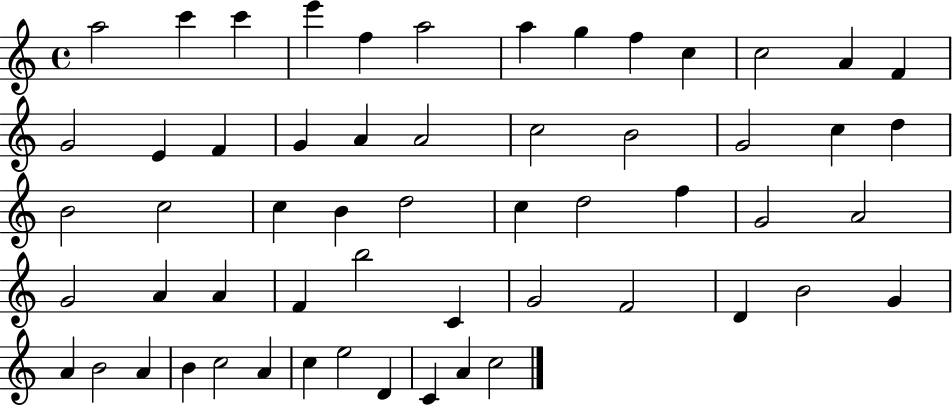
X:1
T:
M:C
L:1/8
K:C
a4 c'2 c'2 | e'2 f2 a4 | a2 g2 f2 c2 | c4 A2 F2 |
G4 E2 F2 | G2 A2 A4 | c4 B4 | G4 c2 d2 |
B4 c4 | c2 B2 d4 | c2 d4 f2 | G4 A4 |
G4 A2 A2 | F2 b4 C2 | G4 F4 | D2 B4 G2 |
A2 B4 A2 | B2 c4 A2 | c2 e4 D2 | C2 A2 c4 |]